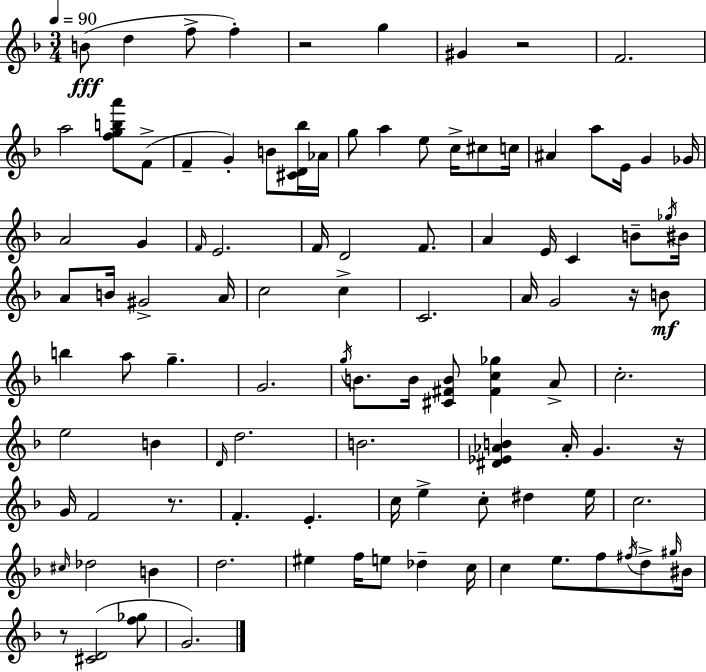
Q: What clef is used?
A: treble